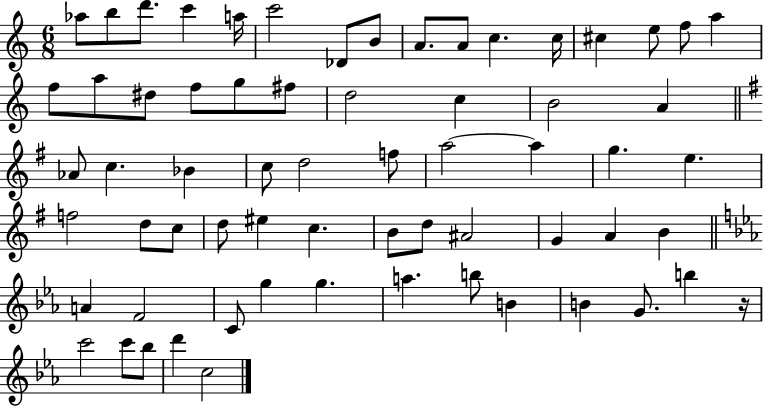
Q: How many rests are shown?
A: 1